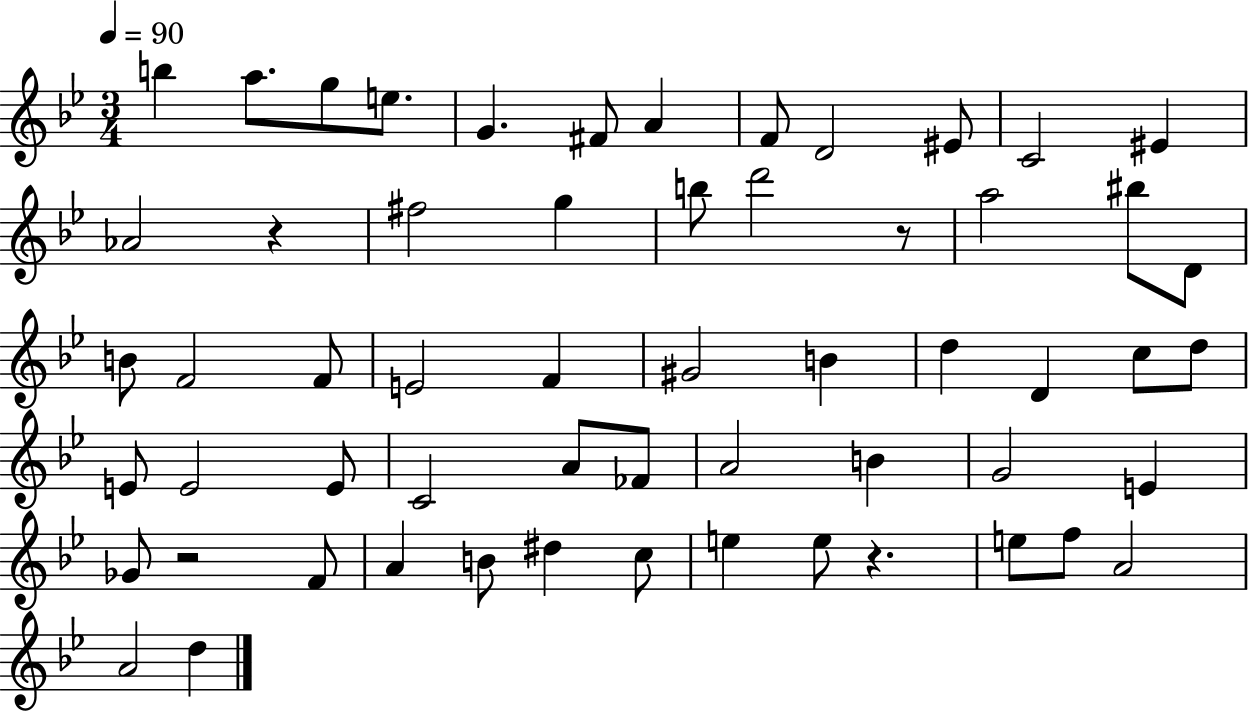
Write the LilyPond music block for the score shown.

{
  \clef treble
  \numericTimeSignature
  \time 3/4
  \key bes \major
  \tempo 4 = 90
  b''4 a''8. g''8 e''8. | g'4. fis'8 a'4 | f'8 d'2 eis'8 | c'2 eis'4 | \break aes'2 r4 | fis''2 g''4 | b''8 d'''2 r8 | a''2 bis''8 d'8 | \break b'8 f'2 f'8 | e'2 f'4 | gis'2 b'4 | d''4 d'4 c''8 d''8 | \break e'8 e'2 e'8 | c'2 a'8 fes'8 | a'2 b'4 | g'2 e'4 | \break ges'8 r2 f'8 | a'4 b'8 dis''4 c''8 | e''4 e''8 r4. | e''8 f''8 a'2 | \break a'2 d''4 | \bar "|."
}